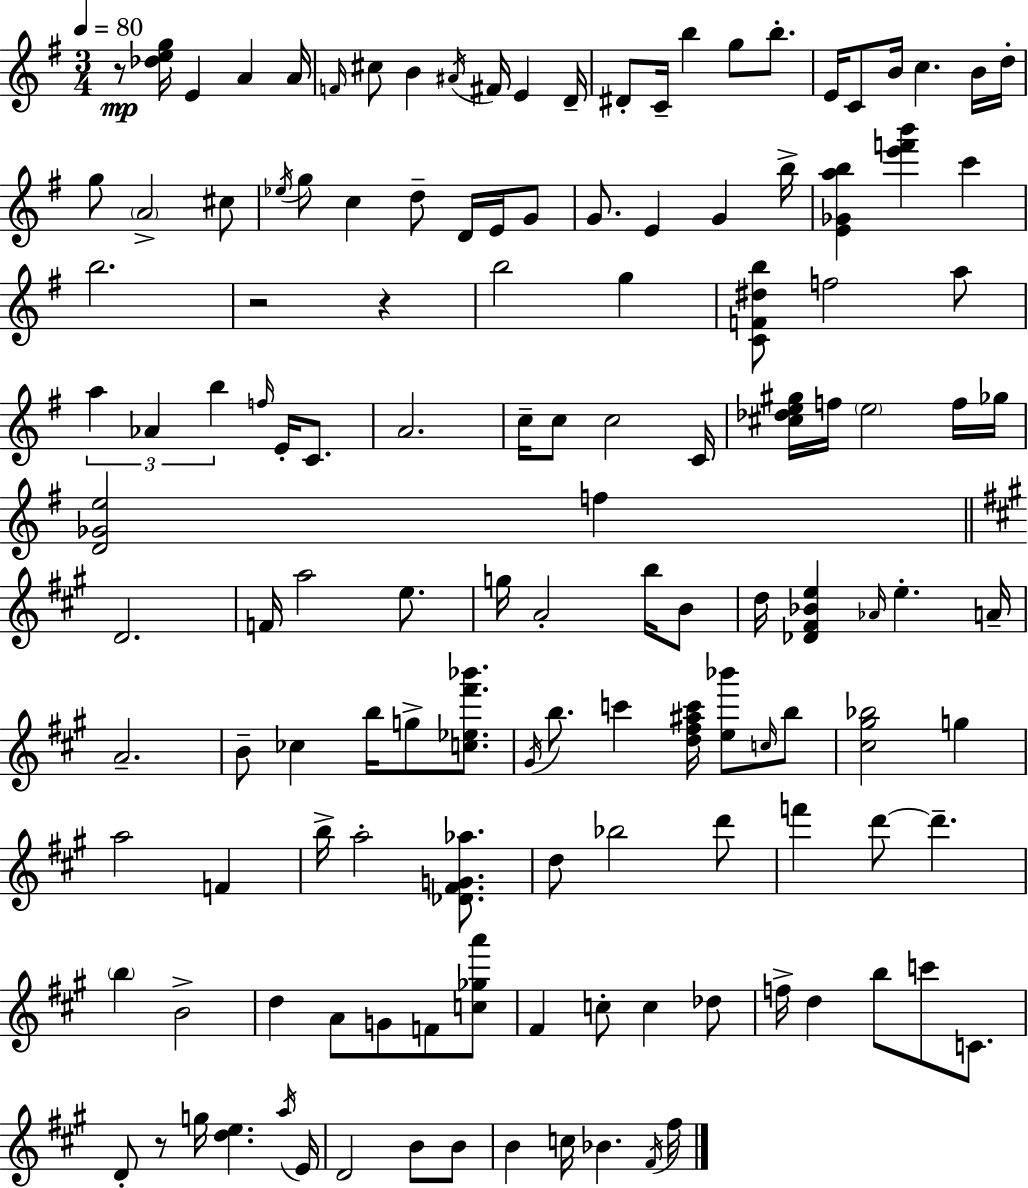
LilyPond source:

{
  \clef treble
  \numericTimeSignature
  \time 3/4
  \key e \minor
  \tempo 4 = 80
  r8\mp <des'' e'' g''>16 e'4 a'4 a'16 | \grace { f'16 } cis''8 b'4 \acciaccatura { ais'16 } fis'16 e'4 d'16-- | dis'8-. c'16-- b''4 g''8 b''8.-. | e'16 c'8 b'16 c''4. b'16 d''16-. | \break g''8 \parenthesize a'2-> cis''8 | \acciaccatura { ees''16 } g''8 c''4 d''8-- d'16 e'16 g'8 | g'8. e'4 g'4 b''16-> | <e' ges' a'' b''>4 <e''' f''' b'''>4 c'''4 | \break b''2. | r2 r4 | b''2 g''4 | <c' f' dis'' b''>8 f''2 a''8 | \break \tuplet 3/2 { a''4 aes'4 b''4 } \grace { f''16 } e'16-. c'8. | a'2. | c''16-- c''8 c''2 c'16 | <cis'' des'' e'' gis''>16 f''16 \parenthesize e''2 f''16 ges''16 | \break <d' ges' e''>2 f''4 | \bar "||" \break \key a \major d'2. | f'16 a''2 e''8. | g''16 a'2-. b''16 b'8 | d''16 <des' fis' bes' e''>4 \grace { aes'16 } e''4.-. a'16-- | \break a'2.-- | b'8-- ces''4 b''16 g''8-> <c'' ees'' fis''' bes'''>8. | \acciaccatura { gis'16 } b''8. c'''4 <d'' fis'' ais'' c'''>16 <e'' bes'''>8 \grace { c''16 } b''8 | <cis'' gis'' bes''>2 g''4 | \break a''2 f'4 | b''16-> a''2-. <des' fis' g' aes''>8. | d''8 bes''2 d'''8 | f'''4 d'''8~ d'''4.-- | \break \parenthesize b''4 b'2-> | d''4 a'8 g'8 f'8 <c'' ges'' a'''>8 | fis'4 c''8-. c''4 des''8 | f''16-> d''4 b''8 c'''8 c'8. | \break d'8-. r8 g''16 <d'' e''>4. \acciaccatura { a''16 } e'16 | d'2 b'8 b'8 | b'4 c''16 bes'4. \acciaccatura { fis'16 } fis''16 | \bar "|."
}